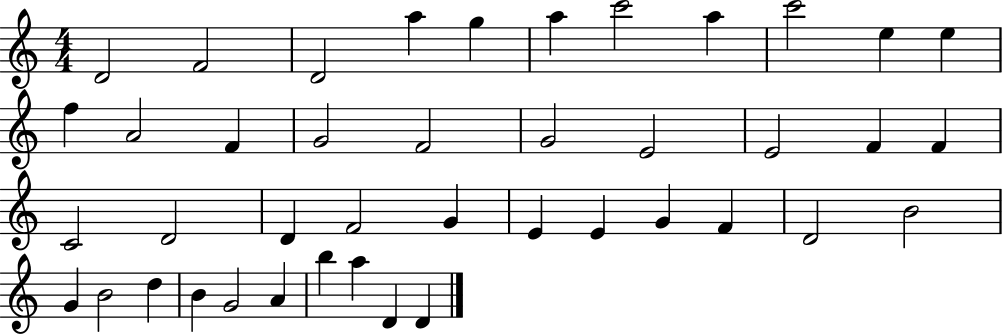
D4/h F4/h D4/h A5/q G5/q A5/q C6/h A5/q C6/h E5/q E5/q F5/q A4/h F4/q G4/h F4/h G4/h E4/h E4/h F4/q F4/q C4/h D4/h D4/q F4/h G4/q E4/q E4/q G4/q F4/q D4/h B4/h G4/q B4/h D5/q B4/q G4/h A4/q B5/q A5/q D4/q D4/q